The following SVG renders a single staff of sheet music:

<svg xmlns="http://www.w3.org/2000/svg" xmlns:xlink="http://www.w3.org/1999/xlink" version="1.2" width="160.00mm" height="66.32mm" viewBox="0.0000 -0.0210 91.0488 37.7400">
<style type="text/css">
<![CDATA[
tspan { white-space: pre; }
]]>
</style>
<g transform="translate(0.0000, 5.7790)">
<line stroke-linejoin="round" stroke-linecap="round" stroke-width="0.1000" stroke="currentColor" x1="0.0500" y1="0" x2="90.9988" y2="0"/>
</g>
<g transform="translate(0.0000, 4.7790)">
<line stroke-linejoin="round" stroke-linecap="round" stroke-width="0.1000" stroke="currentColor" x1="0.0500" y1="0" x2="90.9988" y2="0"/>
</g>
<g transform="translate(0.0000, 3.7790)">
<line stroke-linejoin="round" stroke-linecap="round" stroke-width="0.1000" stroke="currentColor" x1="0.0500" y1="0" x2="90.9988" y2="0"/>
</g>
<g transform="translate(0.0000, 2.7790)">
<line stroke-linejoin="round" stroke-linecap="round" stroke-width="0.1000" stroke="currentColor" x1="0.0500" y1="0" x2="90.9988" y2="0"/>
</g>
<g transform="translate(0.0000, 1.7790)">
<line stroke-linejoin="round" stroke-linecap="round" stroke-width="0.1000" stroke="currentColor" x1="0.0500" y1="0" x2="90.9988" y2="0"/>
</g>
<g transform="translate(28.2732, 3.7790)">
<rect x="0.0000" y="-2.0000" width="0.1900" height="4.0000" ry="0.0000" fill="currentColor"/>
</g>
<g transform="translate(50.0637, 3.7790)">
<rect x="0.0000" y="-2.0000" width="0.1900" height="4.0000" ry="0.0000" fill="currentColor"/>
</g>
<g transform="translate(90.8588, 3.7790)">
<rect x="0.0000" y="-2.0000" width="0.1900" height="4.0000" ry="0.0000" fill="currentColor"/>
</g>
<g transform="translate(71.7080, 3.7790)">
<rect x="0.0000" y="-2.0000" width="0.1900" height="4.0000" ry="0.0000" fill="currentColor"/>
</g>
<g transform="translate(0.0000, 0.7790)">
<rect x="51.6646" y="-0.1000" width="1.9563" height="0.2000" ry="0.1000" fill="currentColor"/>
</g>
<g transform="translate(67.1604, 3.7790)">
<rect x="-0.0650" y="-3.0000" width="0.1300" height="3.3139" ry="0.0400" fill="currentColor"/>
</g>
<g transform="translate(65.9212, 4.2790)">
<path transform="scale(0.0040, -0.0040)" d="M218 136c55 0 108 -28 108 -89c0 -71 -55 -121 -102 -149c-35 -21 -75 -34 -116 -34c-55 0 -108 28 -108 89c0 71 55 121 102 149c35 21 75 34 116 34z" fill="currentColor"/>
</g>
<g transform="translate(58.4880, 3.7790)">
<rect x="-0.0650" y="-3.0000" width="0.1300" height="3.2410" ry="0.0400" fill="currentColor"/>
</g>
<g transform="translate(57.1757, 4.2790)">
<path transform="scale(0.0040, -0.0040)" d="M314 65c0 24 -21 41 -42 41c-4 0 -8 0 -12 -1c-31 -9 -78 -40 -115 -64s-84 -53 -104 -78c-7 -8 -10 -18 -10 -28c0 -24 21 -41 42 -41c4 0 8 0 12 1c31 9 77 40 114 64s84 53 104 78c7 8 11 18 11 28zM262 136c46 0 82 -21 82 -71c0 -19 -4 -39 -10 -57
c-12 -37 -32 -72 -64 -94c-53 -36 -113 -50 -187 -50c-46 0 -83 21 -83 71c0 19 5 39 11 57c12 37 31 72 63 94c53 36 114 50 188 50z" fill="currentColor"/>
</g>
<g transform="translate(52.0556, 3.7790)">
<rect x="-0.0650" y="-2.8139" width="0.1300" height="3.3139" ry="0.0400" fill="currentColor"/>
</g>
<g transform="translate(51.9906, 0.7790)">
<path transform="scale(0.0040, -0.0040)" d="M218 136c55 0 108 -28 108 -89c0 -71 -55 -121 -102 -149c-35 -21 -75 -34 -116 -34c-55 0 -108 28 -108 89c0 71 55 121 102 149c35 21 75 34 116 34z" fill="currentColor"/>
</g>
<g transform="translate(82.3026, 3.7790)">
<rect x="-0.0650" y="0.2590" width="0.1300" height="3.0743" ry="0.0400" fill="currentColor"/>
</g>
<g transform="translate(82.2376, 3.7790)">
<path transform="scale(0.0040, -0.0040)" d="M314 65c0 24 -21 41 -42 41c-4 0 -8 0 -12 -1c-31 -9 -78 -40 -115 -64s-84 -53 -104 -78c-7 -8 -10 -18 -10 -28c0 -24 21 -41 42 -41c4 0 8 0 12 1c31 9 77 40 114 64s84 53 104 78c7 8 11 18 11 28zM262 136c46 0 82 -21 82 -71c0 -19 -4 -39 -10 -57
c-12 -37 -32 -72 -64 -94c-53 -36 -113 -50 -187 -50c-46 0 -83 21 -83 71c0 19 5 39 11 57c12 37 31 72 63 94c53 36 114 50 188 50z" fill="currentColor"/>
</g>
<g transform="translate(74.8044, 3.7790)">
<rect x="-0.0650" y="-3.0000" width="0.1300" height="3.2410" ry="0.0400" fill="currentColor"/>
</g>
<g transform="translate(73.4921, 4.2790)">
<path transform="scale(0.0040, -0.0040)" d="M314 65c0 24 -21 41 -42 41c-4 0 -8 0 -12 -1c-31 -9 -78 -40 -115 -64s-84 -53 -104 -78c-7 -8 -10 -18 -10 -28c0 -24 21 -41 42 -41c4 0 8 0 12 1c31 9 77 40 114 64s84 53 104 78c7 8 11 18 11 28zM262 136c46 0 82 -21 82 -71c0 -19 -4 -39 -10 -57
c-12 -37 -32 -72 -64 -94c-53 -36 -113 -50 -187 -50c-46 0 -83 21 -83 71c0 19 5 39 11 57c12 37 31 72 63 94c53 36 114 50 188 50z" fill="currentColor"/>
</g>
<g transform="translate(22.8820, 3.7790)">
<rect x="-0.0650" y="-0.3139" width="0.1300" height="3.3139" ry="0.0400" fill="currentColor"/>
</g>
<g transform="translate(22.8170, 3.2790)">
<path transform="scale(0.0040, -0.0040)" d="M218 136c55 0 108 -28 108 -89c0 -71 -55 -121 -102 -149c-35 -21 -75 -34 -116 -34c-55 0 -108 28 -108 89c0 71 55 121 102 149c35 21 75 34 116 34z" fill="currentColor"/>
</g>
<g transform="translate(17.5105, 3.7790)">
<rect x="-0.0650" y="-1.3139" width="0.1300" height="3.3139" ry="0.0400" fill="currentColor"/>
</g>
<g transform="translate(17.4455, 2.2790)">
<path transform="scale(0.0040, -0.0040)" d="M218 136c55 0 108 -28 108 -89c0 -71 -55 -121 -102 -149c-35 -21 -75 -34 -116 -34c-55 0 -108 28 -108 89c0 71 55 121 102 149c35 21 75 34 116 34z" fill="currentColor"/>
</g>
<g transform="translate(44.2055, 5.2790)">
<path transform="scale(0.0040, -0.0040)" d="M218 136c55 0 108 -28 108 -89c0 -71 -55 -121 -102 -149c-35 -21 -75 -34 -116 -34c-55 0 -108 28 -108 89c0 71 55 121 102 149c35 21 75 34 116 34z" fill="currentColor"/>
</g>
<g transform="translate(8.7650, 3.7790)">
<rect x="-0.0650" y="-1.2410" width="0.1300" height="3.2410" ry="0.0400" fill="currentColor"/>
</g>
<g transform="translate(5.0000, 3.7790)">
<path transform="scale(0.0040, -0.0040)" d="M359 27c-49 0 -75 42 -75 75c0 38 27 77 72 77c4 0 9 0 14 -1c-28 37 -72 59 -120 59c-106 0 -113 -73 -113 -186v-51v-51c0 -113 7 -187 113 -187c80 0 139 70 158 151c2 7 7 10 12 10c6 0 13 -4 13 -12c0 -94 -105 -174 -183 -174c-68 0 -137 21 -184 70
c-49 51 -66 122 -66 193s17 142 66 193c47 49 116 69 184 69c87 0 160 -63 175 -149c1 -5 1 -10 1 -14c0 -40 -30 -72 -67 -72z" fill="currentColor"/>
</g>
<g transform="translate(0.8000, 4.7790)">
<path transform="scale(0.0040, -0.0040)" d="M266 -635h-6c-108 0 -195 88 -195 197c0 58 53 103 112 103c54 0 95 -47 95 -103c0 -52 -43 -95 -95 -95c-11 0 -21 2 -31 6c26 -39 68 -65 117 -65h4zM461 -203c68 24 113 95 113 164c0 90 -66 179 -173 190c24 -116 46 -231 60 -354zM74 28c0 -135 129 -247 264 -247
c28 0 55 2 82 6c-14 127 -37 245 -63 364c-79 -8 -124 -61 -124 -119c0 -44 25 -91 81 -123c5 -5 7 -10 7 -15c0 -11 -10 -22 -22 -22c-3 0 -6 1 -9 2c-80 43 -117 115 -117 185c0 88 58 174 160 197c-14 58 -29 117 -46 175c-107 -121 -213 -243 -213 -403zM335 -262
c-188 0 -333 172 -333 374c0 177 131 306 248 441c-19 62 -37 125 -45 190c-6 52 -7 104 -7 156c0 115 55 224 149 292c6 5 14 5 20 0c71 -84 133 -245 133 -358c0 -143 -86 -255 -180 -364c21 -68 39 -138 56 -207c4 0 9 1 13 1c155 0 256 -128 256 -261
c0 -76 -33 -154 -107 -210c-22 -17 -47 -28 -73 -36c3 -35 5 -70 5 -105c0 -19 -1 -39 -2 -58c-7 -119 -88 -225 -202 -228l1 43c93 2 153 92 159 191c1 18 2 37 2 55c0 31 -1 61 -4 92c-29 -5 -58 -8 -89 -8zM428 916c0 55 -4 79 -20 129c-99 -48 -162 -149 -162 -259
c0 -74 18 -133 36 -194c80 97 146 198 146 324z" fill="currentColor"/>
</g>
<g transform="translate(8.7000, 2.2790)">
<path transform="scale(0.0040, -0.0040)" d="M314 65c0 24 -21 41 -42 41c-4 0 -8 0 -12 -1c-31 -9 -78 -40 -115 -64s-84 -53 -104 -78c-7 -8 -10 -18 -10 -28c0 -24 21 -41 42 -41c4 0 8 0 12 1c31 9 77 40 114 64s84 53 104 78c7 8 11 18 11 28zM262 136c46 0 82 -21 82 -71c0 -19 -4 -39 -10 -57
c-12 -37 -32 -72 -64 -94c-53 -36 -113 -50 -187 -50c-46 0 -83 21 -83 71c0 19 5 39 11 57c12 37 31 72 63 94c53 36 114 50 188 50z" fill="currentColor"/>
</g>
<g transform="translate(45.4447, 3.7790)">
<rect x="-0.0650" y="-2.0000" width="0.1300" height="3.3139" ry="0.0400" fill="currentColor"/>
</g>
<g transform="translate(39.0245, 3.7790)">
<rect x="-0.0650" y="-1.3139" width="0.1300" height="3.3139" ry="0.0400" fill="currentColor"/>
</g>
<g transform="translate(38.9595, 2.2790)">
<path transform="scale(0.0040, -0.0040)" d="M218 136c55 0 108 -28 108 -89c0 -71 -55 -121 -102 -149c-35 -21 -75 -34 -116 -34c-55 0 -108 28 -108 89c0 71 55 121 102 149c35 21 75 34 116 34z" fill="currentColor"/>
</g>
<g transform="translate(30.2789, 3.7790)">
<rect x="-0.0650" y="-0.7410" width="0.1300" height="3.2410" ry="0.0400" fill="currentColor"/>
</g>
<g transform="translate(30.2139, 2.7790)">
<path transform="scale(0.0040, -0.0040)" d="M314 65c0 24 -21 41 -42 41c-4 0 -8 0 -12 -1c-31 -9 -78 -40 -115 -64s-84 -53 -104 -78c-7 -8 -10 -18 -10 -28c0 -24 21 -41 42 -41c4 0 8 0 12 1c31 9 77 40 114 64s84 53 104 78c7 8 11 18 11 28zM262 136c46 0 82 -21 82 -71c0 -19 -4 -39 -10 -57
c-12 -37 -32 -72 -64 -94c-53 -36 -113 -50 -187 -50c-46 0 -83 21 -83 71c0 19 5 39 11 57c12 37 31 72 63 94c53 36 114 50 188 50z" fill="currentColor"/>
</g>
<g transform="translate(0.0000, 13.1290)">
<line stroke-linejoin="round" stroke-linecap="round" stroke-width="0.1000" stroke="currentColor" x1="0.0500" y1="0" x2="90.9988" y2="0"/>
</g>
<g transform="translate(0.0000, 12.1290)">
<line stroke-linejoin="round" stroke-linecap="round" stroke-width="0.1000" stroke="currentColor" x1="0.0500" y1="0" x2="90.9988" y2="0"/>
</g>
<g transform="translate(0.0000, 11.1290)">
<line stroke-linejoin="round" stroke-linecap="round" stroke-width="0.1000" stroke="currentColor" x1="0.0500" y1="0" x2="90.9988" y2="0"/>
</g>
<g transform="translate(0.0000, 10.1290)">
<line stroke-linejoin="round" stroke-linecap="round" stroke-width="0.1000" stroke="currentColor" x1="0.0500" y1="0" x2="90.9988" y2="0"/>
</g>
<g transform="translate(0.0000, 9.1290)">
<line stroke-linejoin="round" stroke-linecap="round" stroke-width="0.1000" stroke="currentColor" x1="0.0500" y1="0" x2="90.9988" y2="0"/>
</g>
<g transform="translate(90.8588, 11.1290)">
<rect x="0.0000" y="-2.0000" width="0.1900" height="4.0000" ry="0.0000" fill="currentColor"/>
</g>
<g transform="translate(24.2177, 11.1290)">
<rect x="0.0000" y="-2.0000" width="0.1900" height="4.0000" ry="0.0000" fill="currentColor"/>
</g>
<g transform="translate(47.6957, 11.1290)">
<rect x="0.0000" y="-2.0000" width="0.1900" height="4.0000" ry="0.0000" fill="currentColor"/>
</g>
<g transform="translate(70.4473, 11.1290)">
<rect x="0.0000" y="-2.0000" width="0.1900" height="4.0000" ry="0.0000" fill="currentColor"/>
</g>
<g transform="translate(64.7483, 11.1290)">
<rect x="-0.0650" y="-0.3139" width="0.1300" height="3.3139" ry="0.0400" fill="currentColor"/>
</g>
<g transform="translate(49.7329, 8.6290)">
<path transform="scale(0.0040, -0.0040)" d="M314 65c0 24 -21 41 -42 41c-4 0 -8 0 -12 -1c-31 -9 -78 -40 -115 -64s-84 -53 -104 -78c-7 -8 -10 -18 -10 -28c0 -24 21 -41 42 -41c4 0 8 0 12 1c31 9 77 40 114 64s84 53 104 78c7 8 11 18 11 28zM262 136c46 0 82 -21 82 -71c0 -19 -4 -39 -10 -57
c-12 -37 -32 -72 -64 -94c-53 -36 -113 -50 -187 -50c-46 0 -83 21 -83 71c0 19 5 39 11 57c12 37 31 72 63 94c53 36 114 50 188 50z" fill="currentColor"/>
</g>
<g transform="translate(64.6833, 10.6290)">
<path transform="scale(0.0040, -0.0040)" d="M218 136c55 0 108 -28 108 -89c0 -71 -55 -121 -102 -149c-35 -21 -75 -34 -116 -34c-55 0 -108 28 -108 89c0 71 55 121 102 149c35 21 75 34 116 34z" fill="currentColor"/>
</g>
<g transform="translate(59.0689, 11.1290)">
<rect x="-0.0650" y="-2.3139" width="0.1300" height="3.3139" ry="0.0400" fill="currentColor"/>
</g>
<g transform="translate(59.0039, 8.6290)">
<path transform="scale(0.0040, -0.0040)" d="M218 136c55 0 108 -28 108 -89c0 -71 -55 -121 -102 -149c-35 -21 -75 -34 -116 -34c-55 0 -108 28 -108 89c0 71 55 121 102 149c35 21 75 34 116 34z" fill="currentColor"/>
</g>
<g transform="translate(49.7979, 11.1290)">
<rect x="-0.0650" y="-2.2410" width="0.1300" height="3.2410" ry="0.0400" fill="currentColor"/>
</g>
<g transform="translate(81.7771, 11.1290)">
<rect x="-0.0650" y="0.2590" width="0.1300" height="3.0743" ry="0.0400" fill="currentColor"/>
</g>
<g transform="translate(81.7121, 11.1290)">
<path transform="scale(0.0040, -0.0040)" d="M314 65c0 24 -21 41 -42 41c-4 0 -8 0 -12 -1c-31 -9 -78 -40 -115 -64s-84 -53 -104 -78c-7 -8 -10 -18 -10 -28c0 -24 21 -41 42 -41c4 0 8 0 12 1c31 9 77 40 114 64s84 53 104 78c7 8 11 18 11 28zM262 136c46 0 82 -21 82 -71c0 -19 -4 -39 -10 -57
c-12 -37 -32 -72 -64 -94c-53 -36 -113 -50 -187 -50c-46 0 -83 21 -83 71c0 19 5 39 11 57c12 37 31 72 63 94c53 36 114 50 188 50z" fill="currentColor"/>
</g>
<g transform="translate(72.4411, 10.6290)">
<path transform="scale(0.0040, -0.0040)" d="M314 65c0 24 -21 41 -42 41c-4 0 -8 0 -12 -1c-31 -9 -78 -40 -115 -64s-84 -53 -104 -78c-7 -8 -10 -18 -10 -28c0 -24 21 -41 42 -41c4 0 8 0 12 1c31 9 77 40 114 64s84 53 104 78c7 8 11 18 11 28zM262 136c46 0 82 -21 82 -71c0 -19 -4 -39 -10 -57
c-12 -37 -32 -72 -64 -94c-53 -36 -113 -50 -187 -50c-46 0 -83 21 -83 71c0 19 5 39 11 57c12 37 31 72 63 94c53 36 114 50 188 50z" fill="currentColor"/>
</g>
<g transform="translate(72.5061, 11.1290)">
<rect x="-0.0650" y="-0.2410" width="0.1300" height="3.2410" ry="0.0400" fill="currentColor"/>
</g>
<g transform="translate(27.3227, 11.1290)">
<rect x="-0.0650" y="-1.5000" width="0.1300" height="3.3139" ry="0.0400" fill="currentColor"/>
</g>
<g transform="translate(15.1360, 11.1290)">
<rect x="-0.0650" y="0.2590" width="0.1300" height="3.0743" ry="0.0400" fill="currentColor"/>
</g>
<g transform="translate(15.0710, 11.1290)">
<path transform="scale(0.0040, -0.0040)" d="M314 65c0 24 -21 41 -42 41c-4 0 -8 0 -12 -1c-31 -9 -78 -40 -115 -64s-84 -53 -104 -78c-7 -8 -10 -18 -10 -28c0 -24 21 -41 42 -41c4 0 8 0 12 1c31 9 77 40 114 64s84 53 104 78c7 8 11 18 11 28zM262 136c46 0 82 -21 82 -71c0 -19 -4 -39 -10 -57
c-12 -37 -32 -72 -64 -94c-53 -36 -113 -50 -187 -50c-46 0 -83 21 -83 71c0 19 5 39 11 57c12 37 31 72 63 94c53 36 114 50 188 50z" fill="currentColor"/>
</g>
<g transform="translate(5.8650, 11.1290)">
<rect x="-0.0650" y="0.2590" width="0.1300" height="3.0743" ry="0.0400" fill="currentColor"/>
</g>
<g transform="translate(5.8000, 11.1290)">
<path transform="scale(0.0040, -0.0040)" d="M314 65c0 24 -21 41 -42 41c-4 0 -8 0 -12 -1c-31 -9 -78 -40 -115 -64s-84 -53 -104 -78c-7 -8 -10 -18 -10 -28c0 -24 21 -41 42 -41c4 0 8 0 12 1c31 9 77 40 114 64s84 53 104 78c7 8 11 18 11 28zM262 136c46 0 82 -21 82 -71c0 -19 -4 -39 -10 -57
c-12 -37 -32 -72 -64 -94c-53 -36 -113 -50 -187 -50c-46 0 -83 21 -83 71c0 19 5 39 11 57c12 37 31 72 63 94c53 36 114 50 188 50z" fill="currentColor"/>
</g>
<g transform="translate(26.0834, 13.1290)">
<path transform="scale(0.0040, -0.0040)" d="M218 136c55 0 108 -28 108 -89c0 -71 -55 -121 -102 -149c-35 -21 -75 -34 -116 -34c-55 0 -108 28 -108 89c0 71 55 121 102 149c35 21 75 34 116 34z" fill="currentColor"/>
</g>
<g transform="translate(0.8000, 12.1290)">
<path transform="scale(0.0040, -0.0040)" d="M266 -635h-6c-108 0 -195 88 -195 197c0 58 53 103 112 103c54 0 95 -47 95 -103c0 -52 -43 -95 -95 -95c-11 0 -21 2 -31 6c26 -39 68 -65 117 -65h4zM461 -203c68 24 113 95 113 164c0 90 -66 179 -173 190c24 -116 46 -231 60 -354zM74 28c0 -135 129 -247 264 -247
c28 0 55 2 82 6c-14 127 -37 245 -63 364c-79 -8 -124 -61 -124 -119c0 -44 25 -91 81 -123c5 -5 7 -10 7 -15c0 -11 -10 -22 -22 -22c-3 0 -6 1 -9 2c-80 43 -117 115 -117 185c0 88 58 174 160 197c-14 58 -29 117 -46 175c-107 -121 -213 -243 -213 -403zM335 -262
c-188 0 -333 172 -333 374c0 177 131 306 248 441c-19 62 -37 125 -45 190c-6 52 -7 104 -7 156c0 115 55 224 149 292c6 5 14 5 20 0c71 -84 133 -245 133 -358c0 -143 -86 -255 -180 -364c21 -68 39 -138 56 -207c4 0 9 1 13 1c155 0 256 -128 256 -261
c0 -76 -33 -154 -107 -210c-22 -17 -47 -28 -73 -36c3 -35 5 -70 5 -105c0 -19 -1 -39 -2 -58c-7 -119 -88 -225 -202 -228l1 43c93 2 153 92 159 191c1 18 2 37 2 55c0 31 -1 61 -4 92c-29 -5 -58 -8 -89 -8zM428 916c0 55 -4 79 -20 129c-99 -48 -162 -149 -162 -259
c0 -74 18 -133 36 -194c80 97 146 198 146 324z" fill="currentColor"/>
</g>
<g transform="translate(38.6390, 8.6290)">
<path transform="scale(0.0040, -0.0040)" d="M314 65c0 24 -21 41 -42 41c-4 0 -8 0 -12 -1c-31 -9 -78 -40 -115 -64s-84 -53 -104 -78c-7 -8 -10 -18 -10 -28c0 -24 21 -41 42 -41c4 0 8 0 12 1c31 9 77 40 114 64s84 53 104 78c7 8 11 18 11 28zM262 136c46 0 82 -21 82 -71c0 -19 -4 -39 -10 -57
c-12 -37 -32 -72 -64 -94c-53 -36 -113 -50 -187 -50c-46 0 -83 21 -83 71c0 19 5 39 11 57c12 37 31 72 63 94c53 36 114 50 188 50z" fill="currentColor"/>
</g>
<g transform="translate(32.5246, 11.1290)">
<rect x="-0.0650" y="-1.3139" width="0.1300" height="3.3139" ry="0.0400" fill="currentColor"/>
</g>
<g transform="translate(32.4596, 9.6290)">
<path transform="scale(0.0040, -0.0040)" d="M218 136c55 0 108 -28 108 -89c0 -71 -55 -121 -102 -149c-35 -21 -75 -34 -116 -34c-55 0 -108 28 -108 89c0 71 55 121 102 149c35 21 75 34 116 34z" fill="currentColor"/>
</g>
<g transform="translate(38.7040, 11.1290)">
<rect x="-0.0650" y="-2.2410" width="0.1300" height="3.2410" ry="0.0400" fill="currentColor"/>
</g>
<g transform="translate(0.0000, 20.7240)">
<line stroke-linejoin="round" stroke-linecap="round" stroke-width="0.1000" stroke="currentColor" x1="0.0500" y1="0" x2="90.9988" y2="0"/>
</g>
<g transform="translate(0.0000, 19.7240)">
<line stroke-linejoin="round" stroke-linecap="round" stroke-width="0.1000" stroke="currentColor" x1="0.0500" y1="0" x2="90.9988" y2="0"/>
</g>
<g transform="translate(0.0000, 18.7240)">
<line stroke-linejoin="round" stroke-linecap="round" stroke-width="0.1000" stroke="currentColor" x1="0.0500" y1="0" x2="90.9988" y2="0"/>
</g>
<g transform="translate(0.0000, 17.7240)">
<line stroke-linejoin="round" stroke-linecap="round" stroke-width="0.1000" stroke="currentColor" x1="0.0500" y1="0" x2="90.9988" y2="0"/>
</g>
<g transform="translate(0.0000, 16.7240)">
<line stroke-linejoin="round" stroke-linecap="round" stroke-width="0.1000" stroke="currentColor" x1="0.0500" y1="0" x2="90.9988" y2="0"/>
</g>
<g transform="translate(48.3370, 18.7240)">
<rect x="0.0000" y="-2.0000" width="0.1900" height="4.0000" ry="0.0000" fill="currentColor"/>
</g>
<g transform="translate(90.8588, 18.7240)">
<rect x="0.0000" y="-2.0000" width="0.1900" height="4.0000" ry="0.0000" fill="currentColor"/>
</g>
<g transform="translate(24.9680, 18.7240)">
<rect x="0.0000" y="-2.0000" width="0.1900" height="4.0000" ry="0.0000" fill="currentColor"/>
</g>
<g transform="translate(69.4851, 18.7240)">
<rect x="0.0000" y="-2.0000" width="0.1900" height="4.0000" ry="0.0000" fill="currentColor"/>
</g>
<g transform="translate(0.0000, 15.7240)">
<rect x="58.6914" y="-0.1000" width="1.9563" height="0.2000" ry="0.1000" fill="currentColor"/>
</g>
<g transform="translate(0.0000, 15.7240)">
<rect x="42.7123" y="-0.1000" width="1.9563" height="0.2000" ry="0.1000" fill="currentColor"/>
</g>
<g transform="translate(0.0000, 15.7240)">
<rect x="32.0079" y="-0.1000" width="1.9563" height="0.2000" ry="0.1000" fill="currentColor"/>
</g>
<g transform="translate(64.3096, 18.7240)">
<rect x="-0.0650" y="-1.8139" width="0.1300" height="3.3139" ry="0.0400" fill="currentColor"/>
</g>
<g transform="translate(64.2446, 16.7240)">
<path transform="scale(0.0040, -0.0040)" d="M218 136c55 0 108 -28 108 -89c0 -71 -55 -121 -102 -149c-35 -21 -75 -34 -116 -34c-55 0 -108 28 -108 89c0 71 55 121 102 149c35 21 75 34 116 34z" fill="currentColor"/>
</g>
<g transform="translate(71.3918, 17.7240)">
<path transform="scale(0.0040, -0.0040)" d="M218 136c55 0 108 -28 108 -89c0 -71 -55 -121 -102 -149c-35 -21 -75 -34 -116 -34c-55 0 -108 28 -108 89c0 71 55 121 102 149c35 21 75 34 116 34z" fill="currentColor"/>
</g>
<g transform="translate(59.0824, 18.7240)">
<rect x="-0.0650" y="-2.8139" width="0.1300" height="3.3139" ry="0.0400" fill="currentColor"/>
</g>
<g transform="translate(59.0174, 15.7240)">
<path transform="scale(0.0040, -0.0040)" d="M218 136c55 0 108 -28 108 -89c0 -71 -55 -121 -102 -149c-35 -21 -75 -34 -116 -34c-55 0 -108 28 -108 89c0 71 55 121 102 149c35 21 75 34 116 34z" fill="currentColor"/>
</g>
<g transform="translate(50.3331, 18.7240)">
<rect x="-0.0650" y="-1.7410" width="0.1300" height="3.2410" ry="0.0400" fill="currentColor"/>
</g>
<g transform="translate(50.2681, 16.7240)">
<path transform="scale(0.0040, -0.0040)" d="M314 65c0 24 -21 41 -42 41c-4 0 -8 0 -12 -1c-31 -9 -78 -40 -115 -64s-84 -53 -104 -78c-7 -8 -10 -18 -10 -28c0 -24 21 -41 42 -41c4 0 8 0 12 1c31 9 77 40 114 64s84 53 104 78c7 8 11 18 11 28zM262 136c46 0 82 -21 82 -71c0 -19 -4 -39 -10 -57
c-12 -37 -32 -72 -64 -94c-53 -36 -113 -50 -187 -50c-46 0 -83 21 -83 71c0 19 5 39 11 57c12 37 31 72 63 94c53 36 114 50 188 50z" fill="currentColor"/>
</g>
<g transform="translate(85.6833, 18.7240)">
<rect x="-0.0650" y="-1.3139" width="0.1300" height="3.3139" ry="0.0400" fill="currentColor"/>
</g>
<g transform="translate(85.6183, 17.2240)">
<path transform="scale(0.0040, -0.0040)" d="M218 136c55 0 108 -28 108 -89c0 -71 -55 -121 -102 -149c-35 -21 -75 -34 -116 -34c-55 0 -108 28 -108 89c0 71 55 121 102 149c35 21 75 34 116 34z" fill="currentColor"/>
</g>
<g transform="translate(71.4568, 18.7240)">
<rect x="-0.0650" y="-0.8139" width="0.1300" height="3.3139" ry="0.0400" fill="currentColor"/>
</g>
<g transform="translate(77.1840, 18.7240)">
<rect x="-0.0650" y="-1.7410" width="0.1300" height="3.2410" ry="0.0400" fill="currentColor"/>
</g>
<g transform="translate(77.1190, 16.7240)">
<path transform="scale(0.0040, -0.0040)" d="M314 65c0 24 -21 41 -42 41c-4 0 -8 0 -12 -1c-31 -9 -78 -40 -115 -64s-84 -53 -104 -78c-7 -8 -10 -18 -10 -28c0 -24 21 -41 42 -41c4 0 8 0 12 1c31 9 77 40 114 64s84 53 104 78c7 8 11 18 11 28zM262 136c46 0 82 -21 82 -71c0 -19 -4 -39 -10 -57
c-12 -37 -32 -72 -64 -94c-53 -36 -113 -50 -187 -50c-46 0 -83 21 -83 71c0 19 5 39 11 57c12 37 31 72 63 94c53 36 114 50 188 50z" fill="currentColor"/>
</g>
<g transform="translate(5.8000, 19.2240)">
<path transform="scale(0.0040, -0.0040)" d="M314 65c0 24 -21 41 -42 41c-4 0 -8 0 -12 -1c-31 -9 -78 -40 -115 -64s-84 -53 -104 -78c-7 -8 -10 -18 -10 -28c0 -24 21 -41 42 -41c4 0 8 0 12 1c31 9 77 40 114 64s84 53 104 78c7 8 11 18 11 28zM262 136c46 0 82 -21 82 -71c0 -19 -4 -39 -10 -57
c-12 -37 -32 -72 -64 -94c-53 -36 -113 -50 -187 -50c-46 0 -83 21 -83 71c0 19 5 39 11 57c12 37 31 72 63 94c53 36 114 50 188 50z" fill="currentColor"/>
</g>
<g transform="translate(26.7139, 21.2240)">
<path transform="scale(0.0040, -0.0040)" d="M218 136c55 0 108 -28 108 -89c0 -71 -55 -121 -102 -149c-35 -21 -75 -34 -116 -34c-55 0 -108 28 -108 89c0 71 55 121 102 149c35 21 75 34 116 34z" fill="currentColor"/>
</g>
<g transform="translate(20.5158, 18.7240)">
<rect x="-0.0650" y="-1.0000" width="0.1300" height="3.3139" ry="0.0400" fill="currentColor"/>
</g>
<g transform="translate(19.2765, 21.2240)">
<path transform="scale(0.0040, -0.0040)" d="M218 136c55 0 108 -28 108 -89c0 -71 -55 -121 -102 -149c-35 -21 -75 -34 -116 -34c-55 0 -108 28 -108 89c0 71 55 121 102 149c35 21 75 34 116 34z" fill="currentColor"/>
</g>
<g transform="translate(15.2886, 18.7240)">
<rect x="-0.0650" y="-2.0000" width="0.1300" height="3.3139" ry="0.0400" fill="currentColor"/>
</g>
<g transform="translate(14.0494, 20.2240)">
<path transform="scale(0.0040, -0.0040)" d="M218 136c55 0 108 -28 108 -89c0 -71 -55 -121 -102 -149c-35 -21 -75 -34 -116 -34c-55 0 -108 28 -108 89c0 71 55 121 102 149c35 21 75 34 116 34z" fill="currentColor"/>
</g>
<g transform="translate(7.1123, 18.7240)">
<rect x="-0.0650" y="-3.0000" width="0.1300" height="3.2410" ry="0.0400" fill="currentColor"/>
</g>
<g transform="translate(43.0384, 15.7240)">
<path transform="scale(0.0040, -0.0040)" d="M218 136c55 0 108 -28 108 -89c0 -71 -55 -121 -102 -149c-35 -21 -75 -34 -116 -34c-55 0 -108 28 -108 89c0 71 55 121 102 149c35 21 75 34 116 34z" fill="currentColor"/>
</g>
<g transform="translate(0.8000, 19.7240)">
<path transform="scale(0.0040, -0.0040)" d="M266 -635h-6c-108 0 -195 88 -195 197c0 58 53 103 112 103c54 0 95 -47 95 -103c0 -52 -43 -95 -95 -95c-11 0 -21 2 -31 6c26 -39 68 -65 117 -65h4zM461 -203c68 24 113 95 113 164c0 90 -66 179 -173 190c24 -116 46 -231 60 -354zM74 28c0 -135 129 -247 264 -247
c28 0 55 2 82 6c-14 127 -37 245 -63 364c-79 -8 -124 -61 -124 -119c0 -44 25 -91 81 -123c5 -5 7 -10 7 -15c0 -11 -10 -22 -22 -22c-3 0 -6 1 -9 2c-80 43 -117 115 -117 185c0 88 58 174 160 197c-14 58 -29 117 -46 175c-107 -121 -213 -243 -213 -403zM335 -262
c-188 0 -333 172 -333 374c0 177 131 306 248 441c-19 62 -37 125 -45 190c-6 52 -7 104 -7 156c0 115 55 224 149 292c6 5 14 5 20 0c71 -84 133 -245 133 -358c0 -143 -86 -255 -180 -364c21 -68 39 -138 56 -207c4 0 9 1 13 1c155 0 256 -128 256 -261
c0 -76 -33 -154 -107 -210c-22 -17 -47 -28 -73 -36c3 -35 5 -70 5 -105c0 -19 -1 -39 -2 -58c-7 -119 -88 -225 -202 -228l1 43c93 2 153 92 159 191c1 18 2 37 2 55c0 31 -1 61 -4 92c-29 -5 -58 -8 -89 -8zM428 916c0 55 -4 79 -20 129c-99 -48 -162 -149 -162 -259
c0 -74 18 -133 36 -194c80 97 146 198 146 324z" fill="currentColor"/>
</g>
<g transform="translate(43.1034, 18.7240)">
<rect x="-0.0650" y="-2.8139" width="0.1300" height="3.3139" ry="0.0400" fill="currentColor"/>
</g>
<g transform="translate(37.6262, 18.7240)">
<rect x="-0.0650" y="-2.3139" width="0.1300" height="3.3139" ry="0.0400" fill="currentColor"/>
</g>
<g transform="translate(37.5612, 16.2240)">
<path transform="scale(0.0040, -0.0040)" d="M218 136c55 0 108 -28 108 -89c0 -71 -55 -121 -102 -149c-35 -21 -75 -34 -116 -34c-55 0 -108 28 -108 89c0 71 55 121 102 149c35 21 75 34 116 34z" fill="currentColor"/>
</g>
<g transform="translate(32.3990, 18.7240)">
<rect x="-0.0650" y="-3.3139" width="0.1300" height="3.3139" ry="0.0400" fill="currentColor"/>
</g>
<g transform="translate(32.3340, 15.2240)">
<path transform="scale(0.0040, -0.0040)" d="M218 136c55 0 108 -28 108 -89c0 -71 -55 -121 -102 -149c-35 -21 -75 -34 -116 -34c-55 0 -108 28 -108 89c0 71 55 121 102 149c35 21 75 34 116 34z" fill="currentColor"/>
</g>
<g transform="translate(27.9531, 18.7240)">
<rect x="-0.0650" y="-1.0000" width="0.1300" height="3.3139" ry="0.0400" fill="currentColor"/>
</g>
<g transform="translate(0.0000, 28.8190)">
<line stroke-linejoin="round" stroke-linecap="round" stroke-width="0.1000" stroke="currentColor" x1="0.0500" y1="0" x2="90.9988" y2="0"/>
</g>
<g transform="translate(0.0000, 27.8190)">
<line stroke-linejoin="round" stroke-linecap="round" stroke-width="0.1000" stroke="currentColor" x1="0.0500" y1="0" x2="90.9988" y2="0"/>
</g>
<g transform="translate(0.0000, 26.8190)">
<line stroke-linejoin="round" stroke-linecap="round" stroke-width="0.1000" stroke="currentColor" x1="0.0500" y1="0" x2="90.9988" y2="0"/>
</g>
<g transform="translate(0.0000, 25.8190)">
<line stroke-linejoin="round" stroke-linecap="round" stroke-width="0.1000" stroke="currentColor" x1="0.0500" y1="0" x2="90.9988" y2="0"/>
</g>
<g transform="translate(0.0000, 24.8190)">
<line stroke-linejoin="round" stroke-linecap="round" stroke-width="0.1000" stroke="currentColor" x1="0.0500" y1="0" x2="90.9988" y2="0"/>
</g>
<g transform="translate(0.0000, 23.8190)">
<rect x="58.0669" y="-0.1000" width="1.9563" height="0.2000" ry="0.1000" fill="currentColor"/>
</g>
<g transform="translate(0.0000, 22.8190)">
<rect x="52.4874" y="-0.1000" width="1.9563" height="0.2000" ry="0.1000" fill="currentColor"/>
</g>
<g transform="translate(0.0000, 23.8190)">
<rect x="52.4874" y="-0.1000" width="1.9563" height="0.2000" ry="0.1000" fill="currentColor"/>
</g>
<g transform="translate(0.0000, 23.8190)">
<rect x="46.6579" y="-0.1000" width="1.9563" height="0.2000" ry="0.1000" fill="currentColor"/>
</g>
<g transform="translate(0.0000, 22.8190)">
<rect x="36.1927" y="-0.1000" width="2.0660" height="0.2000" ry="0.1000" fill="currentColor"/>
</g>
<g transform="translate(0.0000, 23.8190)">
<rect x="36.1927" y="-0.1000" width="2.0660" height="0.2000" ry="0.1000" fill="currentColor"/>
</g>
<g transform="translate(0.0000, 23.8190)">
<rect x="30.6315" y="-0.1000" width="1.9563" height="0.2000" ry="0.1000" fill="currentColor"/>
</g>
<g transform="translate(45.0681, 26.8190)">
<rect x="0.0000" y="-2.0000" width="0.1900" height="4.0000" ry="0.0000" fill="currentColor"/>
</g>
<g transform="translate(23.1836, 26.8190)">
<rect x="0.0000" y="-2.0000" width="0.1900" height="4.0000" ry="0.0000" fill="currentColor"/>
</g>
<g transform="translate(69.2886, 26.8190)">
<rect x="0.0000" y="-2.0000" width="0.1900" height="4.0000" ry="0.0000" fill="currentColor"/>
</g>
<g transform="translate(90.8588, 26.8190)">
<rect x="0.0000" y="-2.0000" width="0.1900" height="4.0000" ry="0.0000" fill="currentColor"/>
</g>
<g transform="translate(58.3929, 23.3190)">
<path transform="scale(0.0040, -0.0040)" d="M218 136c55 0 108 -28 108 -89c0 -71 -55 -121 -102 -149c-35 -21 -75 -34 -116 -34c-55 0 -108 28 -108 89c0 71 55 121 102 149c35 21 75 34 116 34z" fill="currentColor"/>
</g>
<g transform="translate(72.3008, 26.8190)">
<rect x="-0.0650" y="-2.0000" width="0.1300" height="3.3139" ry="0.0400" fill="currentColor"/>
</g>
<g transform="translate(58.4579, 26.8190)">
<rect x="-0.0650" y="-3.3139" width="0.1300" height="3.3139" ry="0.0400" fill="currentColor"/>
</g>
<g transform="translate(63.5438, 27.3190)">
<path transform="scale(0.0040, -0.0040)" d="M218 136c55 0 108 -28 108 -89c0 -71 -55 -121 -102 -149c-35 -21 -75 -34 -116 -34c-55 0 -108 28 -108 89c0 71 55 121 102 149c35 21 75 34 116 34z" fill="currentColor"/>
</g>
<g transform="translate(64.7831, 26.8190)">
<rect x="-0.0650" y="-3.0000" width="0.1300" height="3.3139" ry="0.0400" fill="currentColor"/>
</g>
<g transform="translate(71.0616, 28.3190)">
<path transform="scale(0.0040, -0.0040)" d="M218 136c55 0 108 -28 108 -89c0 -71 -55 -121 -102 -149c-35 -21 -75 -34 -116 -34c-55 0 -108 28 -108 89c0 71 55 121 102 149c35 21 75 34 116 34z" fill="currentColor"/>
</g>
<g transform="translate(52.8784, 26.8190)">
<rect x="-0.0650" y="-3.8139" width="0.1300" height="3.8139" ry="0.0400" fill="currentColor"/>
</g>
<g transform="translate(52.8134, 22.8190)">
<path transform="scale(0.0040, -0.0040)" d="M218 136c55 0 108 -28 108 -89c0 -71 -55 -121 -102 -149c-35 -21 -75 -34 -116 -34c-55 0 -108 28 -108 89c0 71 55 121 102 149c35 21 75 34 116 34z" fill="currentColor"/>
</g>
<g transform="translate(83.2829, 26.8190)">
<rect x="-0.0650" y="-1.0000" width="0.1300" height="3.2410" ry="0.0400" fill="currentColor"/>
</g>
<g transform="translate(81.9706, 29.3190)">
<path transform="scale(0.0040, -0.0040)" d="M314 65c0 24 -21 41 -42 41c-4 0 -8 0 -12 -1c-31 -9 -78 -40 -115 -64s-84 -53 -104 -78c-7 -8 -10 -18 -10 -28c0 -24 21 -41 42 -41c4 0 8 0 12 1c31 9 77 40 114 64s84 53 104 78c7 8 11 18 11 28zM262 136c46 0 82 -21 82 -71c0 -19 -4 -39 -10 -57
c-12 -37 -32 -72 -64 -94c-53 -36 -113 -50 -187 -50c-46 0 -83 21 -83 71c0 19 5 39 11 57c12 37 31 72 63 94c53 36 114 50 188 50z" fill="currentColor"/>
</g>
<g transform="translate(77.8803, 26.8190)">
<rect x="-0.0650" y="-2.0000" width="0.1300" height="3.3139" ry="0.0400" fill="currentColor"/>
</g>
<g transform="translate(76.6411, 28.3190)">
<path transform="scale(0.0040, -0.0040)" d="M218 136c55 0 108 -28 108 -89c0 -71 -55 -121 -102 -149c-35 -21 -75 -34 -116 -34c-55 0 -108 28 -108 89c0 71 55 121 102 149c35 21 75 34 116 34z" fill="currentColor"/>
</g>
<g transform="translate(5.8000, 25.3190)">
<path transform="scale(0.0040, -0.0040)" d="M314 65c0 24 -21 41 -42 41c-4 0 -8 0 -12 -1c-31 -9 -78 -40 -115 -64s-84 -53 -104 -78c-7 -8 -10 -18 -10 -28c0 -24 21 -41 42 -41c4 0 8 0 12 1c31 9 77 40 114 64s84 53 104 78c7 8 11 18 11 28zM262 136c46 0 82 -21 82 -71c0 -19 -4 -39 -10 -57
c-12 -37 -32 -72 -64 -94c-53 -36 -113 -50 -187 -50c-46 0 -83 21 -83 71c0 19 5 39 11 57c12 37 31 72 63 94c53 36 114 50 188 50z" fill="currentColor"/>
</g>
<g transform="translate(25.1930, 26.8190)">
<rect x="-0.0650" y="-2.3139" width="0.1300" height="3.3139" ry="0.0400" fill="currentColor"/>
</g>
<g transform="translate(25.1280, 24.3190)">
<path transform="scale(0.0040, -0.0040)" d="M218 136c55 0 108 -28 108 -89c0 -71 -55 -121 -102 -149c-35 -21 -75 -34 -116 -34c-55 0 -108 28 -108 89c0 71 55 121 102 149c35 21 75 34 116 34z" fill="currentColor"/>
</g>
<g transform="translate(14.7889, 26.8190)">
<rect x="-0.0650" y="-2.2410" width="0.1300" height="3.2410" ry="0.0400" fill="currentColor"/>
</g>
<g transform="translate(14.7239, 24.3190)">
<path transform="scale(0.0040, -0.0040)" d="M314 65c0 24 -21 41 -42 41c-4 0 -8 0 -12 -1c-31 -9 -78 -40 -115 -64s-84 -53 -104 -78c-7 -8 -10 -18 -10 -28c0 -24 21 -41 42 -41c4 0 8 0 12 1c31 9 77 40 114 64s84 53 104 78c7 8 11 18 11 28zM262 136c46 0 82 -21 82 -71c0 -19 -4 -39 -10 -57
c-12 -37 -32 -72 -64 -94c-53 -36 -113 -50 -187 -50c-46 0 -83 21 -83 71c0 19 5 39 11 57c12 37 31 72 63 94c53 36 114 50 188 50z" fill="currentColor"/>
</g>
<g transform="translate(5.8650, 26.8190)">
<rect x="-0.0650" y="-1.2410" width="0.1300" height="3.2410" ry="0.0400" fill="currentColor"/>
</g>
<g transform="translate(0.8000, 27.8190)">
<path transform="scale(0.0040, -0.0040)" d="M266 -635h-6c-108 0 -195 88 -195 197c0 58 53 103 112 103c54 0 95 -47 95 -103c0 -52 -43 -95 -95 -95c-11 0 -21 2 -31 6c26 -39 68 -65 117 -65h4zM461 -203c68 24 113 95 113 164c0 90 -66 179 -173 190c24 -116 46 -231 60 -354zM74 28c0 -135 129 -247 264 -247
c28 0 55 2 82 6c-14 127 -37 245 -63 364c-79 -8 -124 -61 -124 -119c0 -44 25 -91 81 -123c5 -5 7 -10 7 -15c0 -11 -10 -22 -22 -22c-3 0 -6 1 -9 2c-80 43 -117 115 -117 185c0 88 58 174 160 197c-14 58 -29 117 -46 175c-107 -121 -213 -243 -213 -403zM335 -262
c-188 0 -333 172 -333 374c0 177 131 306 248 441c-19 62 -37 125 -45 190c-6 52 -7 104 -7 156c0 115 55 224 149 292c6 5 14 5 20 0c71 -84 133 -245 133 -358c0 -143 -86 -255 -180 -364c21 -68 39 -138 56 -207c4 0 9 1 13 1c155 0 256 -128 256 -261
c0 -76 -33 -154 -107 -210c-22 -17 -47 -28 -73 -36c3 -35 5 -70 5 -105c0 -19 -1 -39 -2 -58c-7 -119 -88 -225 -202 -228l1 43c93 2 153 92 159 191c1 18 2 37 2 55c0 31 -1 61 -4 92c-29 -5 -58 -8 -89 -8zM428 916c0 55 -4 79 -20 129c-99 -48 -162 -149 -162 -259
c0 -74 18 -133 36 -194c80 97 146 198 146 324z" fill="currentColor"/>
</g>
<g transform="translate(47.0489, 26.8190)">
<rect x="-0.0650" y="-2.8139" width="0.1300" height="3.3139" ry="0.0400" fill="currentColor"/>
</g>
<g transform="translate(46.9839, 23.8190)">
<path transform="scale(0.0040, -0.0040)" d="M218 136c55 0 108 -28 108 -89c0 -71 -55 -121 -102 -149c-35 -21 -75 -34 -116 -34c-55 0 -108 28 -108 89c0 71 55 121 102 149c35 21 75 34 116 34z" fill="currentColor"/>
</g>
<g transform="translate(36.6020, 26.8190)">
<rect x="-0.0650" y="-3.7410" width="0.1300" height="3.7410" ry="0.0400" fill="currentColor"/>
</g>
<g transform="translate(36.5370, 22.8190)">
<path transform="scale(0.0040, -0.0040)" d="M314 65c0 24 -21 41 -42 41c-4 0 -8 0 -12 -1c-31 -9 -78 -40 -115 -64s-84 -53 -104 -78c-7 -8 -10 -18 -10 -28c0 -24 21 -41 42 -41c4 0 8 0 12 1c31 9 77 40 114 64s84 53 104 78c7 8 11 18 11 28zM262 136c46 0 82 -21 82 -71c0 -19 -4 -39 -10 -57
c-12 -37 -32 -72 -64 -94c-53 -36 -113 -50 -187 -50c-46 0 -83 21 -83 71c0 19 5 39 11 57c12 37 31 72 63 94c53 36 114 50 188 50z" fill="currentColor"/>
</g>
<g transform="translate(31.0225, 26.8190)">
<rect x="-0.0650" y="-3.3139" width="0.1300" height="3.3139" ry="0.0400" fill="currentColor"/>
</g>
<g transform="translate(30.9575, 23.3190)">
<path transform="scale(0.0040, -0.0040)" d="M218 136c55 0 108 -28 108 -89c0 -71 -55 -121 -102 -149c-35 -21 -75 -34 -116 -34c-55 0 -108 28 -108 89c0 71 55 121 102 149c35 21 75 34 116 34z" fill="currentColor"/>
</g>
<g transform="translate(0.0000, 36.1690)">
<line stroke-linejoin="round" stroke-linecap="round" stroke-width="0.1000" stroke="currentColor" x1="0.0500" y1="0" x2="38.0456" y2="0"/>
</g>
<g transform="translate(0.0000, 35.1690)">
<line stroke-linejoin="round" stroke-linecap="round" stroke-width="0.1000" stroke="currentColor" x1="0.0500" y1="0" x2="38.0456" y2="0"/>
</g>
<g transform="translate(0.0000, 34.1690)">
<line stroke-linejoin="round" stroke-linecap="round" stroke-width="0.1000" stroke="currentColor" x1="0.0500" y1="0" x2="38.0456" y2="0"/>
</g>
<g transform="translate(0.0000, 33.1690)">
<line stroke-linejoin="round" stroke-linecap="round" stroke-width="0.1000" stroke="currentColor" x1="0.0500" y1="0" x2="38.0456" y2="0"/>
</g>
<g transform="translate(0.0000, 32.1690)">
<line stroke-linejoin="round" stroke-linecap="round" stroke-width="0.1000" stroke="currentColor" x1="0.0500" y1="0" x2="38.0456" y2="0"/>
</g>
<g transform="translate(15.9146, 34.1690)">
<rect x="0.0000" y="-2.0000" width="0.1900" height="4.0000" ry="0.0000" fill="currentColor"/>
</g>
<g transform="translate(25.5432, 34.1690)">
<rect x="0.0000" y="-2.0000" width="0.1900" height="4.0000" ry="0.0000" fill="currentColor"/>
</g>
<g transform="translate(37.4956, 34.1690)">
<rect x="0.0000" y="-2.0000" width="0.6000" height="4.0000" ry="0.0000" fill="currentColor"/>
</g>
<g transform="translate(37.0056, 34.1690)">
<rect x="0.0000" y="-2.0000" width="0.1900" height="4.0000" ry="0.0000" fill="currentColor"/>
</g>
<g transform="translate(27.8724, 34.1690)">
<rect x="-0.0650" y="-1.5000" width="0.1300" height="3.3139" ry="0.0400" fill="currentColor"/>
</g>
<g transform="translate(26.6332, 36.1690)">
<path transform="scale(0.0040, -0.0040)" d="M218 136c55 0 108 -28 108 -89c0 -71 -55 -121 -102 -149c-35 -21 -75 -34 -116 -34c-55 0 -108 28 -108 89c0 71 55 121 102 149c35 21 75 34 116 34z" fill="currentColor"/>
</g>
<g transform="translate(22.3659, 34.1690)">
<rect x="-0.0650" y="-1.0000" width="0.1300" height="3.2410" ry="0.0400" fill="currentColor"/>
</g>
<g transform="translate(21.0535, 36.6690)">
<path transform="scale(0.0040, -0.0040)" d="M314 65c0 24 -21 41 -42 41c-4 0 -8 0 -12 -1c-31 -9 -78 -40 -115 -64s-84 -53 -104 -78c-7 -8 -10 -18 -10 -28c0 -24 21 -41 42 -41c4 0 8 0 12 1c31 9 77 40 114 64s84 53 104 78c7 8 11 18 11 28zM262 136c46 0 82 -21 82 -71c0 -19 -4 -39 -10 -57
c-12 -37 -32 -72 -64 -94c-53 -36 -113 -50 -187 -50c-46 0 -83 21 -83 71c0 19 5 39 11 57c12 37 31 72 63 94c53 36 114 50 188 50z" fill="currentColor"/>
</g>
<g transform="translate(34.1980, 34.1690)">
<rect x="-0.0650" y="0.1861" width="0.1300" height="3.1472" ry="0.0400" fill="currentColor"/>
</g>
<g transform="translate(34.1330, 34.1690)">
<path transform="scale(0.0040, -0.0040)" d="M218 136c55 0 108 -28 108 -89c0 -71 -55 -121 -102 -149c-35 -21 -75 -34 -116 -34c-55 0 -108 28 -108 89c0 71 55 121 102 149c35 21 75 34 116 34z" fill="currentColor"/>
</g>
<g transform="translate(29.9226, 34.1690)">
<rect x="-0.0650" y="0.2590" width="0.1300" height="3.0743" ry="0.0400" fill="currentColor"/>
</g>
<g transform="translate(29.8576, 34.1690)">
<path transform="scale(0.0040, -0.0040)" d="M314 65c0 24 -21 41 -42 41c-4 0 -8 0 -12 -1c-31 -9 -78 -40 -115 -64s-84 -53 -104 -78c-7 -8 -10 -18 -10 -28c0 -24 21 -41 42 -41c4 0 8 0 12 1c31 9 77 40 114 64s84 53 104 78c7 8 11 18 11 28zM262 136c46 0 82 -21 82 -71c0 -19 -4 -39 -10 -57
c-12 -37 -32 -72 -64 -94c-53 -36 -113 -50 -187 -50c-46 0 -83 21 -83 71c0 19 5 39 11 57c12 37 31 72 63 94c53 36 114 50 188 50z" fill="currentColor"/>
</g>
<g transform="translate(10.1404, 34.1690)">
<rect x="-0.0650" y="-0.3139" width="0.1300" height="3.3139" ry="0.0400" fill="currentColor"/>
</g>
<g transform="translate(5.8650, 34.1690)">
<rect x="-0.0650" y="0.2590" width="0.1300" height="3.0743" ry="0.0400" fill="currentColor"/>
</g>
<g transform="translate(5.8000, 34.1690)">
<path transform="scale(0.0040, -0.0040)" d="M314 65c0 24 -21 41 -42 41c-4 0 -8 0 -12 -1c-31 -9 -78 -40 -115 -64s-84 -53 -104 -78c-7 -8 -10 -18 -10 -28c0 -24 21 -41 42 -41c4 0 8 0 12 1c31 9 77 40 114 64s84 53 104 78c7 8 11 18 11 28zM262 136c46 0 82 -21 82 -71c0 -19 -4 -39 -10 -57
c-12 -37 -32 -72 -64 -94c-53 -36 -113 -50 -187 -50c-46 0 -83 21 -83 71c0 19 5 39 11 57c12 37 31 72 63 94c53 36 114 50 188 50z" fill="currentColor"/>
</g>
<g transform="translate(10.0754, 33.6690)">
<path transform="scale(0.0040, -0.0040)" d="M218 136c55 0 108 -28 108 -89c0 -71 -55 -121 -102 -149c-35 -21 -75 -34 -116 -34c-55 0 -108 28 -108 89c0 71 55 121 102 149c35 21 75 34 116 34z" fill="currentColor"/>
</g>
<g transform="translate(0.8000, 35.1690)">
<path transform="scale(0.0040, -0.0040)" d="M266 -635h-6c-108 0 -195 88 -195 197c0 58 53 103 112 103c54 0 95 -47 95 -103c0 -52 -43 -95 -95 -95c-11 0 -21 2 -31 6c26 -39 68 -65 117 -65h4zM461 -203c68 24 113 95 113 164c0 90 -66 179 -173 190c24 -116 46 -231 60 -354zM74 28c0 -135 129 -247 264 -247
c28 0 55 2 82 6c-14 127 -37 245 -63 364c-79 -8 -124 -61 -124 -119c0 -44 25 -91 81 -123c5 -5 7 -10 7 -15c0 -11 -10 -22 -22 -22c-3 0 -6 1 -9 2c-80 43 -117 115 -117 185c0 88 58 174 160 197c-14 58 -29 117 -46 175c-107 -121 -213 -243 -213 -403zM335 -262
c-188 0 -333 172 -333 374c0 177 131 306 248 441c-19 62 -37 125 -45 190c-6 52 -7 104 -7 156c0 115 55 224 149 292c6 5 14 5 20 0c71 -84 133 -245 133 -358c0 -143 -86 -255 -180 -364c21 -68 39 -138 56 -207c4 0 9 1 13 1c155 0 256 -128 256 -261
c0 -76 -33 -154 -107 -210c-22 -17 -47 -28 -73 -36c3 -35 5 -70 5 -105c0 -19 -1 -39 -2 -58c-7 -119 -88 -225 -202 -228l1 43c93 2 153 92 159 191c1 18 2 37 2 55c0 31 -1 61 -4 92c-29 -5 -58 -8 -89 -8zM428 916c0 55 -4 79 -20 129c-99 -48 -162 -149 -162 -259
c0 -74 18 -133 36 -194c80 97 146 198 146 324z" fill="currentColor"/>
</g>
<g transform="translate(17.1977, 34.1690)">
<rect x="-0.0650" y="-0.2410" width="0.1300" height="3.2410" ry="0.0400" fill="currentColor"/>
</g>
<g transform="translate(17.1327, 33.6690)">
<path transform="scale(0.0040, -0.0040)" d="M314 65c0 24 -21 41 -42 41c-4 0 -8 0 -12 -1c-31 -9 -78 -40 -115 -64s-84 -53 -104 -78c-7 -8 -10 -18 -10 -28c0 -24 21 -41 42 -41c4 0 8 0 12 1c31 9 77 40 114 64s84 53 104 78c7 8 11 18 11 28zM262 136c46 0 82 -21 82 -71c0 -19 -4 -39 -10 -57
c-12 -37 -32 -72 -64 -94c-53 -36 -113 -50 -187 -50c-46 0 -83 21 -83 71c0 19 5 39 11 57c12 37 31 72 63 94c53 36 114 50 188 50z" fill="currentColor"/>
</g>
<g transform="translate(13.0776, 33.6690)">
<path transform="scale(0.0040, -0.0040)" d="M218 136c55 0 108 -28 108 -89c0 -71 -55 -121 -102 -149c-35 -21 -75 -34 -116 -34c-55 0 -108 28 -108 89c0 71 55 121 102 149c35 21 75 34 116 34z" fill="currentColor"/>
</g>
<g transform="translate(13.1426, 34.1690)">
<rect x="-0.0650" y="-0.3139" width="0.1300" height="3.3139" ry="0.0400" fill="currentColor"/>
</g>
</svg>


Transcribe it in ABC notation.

X:1
T:
M:C
L:1/8
K:C
e4 e2 c2 | d4 e2 F2 | a2 A4 A2 | A4 B4 |
B4 B4 | E2 e2 g4 | g4 g2 c2 | c4 B4 |
A4 F2 D2 | D2 b2 g2 a2 | f4 a2 f2 | d2 f4 e2 |
e4 g4 | g2 b2 c'4 | a2 c'2 b2 A2 | F2 F2 D4 |
B4 c2 c2 | c4 D4 | E2 B4 B2 |]